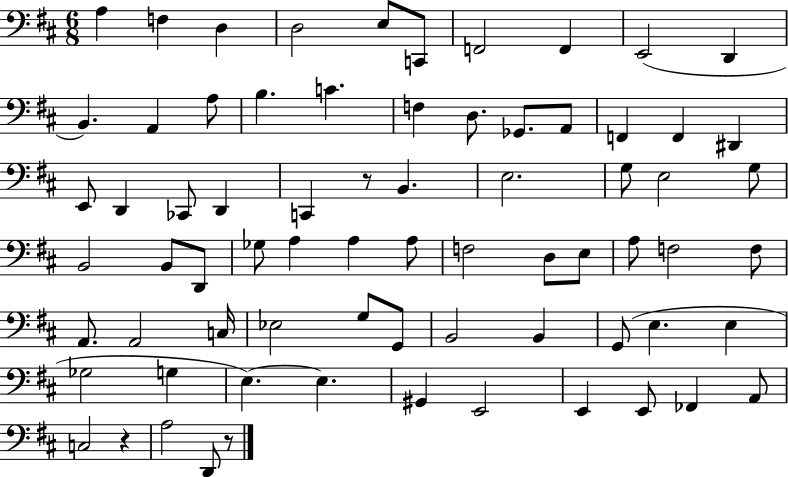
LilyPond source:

{
  \clef bass
  \numericTimeSignature
  \time 6/8
  \key d \major
  a4 f4 d4 | d2 e8 c,8 | f,2 f,4 | e,2( d,4 | \break b,4.) a,4 a8 | b4. c'4. | f4 d8. ges,8. a,8 | f,4 f,4 dis,4 | \break e,8 d,4 ces,8 d,4 | c,4 r8 b,4. | e2. | g8 e2 g8 | \break b,2 b,8 d,8 | ges8 a4 a4 a8 | f2 d8 e8 | a8 f2 f8 | \break a,8. a,2 c16 | ees2 g8 g,8 | b,2 b,4 | g,8( e4. e4 | \break ges2 g4 | e4.~) e4. | gis,4 e,2 | e,4 e,8 fes,4 a,8 | \break c2 r4 | a2 d,8 r8 | \bar "|."
}